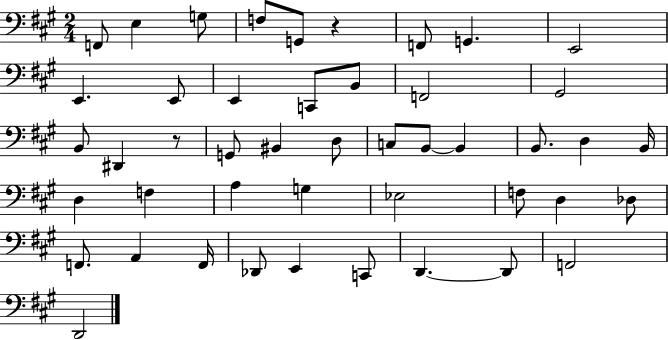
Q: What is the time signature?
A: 2/4